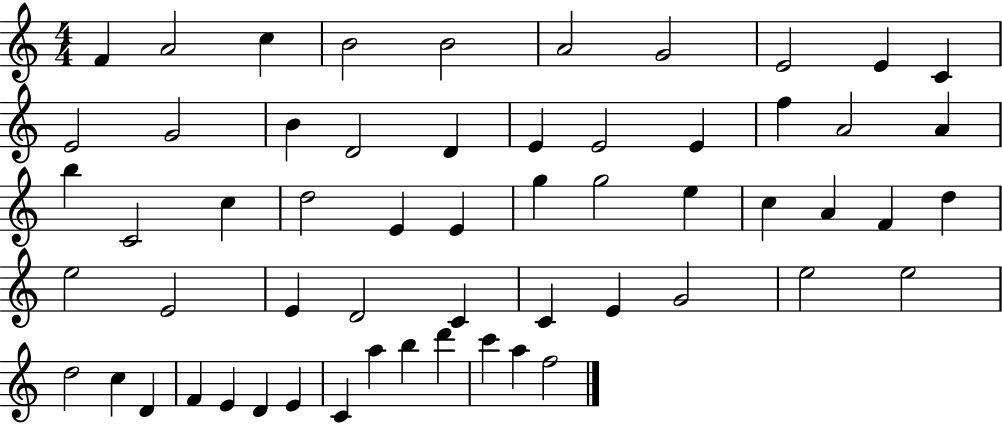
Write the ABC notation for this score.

X:1
T:
M:4/4
L:1/8
K:C
F2 A4 c2 | B4 B4 | A4 G4 | E4 E2 C2 |
E4 G4 | B2 D4 D2 | E2 E4 E2 | f2 A4 A2 |
b2 C4 c2 | d4 E2 E2 | g2 g4 e2 | c2 A2 F2 d2 |
e4 E4 | E2 D4 C2 | C2 E2 G4 | e4 e4 |
d4 c2 D2 | F2 E2 D2 E2 | C2 a2 b2 d'2 | c'2 a2 f4 |]